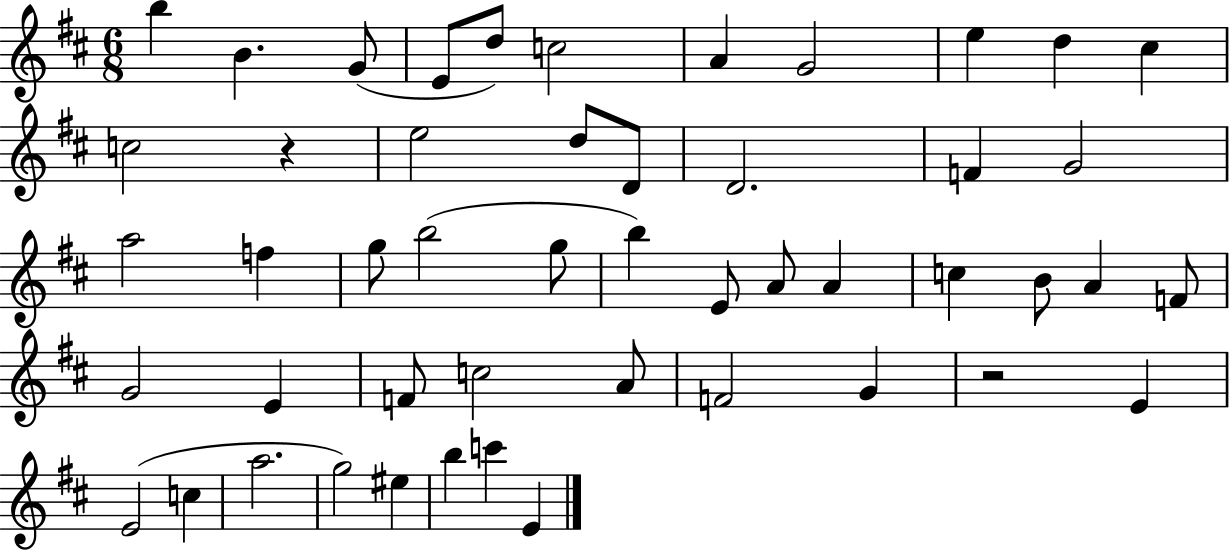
B5/q B4/q. G4/e E4/e D5/e C5/h A4/q G4/h E5/q D5/q C#5/q C5/h R/q E5/h D5/e D4/e D4/h. F4/q G4/h A5/h F5/q G5/e B5/h G5/e B5/q E4/e A4/e A4/q C5/q B4/e A4/q F4/e G4/h E4/q F4/e C5/h A4/e F4/h G4/q R/h E4/q E4/h C5/q A5/h. G5/h E#5/q B5/q C6/q E4/q